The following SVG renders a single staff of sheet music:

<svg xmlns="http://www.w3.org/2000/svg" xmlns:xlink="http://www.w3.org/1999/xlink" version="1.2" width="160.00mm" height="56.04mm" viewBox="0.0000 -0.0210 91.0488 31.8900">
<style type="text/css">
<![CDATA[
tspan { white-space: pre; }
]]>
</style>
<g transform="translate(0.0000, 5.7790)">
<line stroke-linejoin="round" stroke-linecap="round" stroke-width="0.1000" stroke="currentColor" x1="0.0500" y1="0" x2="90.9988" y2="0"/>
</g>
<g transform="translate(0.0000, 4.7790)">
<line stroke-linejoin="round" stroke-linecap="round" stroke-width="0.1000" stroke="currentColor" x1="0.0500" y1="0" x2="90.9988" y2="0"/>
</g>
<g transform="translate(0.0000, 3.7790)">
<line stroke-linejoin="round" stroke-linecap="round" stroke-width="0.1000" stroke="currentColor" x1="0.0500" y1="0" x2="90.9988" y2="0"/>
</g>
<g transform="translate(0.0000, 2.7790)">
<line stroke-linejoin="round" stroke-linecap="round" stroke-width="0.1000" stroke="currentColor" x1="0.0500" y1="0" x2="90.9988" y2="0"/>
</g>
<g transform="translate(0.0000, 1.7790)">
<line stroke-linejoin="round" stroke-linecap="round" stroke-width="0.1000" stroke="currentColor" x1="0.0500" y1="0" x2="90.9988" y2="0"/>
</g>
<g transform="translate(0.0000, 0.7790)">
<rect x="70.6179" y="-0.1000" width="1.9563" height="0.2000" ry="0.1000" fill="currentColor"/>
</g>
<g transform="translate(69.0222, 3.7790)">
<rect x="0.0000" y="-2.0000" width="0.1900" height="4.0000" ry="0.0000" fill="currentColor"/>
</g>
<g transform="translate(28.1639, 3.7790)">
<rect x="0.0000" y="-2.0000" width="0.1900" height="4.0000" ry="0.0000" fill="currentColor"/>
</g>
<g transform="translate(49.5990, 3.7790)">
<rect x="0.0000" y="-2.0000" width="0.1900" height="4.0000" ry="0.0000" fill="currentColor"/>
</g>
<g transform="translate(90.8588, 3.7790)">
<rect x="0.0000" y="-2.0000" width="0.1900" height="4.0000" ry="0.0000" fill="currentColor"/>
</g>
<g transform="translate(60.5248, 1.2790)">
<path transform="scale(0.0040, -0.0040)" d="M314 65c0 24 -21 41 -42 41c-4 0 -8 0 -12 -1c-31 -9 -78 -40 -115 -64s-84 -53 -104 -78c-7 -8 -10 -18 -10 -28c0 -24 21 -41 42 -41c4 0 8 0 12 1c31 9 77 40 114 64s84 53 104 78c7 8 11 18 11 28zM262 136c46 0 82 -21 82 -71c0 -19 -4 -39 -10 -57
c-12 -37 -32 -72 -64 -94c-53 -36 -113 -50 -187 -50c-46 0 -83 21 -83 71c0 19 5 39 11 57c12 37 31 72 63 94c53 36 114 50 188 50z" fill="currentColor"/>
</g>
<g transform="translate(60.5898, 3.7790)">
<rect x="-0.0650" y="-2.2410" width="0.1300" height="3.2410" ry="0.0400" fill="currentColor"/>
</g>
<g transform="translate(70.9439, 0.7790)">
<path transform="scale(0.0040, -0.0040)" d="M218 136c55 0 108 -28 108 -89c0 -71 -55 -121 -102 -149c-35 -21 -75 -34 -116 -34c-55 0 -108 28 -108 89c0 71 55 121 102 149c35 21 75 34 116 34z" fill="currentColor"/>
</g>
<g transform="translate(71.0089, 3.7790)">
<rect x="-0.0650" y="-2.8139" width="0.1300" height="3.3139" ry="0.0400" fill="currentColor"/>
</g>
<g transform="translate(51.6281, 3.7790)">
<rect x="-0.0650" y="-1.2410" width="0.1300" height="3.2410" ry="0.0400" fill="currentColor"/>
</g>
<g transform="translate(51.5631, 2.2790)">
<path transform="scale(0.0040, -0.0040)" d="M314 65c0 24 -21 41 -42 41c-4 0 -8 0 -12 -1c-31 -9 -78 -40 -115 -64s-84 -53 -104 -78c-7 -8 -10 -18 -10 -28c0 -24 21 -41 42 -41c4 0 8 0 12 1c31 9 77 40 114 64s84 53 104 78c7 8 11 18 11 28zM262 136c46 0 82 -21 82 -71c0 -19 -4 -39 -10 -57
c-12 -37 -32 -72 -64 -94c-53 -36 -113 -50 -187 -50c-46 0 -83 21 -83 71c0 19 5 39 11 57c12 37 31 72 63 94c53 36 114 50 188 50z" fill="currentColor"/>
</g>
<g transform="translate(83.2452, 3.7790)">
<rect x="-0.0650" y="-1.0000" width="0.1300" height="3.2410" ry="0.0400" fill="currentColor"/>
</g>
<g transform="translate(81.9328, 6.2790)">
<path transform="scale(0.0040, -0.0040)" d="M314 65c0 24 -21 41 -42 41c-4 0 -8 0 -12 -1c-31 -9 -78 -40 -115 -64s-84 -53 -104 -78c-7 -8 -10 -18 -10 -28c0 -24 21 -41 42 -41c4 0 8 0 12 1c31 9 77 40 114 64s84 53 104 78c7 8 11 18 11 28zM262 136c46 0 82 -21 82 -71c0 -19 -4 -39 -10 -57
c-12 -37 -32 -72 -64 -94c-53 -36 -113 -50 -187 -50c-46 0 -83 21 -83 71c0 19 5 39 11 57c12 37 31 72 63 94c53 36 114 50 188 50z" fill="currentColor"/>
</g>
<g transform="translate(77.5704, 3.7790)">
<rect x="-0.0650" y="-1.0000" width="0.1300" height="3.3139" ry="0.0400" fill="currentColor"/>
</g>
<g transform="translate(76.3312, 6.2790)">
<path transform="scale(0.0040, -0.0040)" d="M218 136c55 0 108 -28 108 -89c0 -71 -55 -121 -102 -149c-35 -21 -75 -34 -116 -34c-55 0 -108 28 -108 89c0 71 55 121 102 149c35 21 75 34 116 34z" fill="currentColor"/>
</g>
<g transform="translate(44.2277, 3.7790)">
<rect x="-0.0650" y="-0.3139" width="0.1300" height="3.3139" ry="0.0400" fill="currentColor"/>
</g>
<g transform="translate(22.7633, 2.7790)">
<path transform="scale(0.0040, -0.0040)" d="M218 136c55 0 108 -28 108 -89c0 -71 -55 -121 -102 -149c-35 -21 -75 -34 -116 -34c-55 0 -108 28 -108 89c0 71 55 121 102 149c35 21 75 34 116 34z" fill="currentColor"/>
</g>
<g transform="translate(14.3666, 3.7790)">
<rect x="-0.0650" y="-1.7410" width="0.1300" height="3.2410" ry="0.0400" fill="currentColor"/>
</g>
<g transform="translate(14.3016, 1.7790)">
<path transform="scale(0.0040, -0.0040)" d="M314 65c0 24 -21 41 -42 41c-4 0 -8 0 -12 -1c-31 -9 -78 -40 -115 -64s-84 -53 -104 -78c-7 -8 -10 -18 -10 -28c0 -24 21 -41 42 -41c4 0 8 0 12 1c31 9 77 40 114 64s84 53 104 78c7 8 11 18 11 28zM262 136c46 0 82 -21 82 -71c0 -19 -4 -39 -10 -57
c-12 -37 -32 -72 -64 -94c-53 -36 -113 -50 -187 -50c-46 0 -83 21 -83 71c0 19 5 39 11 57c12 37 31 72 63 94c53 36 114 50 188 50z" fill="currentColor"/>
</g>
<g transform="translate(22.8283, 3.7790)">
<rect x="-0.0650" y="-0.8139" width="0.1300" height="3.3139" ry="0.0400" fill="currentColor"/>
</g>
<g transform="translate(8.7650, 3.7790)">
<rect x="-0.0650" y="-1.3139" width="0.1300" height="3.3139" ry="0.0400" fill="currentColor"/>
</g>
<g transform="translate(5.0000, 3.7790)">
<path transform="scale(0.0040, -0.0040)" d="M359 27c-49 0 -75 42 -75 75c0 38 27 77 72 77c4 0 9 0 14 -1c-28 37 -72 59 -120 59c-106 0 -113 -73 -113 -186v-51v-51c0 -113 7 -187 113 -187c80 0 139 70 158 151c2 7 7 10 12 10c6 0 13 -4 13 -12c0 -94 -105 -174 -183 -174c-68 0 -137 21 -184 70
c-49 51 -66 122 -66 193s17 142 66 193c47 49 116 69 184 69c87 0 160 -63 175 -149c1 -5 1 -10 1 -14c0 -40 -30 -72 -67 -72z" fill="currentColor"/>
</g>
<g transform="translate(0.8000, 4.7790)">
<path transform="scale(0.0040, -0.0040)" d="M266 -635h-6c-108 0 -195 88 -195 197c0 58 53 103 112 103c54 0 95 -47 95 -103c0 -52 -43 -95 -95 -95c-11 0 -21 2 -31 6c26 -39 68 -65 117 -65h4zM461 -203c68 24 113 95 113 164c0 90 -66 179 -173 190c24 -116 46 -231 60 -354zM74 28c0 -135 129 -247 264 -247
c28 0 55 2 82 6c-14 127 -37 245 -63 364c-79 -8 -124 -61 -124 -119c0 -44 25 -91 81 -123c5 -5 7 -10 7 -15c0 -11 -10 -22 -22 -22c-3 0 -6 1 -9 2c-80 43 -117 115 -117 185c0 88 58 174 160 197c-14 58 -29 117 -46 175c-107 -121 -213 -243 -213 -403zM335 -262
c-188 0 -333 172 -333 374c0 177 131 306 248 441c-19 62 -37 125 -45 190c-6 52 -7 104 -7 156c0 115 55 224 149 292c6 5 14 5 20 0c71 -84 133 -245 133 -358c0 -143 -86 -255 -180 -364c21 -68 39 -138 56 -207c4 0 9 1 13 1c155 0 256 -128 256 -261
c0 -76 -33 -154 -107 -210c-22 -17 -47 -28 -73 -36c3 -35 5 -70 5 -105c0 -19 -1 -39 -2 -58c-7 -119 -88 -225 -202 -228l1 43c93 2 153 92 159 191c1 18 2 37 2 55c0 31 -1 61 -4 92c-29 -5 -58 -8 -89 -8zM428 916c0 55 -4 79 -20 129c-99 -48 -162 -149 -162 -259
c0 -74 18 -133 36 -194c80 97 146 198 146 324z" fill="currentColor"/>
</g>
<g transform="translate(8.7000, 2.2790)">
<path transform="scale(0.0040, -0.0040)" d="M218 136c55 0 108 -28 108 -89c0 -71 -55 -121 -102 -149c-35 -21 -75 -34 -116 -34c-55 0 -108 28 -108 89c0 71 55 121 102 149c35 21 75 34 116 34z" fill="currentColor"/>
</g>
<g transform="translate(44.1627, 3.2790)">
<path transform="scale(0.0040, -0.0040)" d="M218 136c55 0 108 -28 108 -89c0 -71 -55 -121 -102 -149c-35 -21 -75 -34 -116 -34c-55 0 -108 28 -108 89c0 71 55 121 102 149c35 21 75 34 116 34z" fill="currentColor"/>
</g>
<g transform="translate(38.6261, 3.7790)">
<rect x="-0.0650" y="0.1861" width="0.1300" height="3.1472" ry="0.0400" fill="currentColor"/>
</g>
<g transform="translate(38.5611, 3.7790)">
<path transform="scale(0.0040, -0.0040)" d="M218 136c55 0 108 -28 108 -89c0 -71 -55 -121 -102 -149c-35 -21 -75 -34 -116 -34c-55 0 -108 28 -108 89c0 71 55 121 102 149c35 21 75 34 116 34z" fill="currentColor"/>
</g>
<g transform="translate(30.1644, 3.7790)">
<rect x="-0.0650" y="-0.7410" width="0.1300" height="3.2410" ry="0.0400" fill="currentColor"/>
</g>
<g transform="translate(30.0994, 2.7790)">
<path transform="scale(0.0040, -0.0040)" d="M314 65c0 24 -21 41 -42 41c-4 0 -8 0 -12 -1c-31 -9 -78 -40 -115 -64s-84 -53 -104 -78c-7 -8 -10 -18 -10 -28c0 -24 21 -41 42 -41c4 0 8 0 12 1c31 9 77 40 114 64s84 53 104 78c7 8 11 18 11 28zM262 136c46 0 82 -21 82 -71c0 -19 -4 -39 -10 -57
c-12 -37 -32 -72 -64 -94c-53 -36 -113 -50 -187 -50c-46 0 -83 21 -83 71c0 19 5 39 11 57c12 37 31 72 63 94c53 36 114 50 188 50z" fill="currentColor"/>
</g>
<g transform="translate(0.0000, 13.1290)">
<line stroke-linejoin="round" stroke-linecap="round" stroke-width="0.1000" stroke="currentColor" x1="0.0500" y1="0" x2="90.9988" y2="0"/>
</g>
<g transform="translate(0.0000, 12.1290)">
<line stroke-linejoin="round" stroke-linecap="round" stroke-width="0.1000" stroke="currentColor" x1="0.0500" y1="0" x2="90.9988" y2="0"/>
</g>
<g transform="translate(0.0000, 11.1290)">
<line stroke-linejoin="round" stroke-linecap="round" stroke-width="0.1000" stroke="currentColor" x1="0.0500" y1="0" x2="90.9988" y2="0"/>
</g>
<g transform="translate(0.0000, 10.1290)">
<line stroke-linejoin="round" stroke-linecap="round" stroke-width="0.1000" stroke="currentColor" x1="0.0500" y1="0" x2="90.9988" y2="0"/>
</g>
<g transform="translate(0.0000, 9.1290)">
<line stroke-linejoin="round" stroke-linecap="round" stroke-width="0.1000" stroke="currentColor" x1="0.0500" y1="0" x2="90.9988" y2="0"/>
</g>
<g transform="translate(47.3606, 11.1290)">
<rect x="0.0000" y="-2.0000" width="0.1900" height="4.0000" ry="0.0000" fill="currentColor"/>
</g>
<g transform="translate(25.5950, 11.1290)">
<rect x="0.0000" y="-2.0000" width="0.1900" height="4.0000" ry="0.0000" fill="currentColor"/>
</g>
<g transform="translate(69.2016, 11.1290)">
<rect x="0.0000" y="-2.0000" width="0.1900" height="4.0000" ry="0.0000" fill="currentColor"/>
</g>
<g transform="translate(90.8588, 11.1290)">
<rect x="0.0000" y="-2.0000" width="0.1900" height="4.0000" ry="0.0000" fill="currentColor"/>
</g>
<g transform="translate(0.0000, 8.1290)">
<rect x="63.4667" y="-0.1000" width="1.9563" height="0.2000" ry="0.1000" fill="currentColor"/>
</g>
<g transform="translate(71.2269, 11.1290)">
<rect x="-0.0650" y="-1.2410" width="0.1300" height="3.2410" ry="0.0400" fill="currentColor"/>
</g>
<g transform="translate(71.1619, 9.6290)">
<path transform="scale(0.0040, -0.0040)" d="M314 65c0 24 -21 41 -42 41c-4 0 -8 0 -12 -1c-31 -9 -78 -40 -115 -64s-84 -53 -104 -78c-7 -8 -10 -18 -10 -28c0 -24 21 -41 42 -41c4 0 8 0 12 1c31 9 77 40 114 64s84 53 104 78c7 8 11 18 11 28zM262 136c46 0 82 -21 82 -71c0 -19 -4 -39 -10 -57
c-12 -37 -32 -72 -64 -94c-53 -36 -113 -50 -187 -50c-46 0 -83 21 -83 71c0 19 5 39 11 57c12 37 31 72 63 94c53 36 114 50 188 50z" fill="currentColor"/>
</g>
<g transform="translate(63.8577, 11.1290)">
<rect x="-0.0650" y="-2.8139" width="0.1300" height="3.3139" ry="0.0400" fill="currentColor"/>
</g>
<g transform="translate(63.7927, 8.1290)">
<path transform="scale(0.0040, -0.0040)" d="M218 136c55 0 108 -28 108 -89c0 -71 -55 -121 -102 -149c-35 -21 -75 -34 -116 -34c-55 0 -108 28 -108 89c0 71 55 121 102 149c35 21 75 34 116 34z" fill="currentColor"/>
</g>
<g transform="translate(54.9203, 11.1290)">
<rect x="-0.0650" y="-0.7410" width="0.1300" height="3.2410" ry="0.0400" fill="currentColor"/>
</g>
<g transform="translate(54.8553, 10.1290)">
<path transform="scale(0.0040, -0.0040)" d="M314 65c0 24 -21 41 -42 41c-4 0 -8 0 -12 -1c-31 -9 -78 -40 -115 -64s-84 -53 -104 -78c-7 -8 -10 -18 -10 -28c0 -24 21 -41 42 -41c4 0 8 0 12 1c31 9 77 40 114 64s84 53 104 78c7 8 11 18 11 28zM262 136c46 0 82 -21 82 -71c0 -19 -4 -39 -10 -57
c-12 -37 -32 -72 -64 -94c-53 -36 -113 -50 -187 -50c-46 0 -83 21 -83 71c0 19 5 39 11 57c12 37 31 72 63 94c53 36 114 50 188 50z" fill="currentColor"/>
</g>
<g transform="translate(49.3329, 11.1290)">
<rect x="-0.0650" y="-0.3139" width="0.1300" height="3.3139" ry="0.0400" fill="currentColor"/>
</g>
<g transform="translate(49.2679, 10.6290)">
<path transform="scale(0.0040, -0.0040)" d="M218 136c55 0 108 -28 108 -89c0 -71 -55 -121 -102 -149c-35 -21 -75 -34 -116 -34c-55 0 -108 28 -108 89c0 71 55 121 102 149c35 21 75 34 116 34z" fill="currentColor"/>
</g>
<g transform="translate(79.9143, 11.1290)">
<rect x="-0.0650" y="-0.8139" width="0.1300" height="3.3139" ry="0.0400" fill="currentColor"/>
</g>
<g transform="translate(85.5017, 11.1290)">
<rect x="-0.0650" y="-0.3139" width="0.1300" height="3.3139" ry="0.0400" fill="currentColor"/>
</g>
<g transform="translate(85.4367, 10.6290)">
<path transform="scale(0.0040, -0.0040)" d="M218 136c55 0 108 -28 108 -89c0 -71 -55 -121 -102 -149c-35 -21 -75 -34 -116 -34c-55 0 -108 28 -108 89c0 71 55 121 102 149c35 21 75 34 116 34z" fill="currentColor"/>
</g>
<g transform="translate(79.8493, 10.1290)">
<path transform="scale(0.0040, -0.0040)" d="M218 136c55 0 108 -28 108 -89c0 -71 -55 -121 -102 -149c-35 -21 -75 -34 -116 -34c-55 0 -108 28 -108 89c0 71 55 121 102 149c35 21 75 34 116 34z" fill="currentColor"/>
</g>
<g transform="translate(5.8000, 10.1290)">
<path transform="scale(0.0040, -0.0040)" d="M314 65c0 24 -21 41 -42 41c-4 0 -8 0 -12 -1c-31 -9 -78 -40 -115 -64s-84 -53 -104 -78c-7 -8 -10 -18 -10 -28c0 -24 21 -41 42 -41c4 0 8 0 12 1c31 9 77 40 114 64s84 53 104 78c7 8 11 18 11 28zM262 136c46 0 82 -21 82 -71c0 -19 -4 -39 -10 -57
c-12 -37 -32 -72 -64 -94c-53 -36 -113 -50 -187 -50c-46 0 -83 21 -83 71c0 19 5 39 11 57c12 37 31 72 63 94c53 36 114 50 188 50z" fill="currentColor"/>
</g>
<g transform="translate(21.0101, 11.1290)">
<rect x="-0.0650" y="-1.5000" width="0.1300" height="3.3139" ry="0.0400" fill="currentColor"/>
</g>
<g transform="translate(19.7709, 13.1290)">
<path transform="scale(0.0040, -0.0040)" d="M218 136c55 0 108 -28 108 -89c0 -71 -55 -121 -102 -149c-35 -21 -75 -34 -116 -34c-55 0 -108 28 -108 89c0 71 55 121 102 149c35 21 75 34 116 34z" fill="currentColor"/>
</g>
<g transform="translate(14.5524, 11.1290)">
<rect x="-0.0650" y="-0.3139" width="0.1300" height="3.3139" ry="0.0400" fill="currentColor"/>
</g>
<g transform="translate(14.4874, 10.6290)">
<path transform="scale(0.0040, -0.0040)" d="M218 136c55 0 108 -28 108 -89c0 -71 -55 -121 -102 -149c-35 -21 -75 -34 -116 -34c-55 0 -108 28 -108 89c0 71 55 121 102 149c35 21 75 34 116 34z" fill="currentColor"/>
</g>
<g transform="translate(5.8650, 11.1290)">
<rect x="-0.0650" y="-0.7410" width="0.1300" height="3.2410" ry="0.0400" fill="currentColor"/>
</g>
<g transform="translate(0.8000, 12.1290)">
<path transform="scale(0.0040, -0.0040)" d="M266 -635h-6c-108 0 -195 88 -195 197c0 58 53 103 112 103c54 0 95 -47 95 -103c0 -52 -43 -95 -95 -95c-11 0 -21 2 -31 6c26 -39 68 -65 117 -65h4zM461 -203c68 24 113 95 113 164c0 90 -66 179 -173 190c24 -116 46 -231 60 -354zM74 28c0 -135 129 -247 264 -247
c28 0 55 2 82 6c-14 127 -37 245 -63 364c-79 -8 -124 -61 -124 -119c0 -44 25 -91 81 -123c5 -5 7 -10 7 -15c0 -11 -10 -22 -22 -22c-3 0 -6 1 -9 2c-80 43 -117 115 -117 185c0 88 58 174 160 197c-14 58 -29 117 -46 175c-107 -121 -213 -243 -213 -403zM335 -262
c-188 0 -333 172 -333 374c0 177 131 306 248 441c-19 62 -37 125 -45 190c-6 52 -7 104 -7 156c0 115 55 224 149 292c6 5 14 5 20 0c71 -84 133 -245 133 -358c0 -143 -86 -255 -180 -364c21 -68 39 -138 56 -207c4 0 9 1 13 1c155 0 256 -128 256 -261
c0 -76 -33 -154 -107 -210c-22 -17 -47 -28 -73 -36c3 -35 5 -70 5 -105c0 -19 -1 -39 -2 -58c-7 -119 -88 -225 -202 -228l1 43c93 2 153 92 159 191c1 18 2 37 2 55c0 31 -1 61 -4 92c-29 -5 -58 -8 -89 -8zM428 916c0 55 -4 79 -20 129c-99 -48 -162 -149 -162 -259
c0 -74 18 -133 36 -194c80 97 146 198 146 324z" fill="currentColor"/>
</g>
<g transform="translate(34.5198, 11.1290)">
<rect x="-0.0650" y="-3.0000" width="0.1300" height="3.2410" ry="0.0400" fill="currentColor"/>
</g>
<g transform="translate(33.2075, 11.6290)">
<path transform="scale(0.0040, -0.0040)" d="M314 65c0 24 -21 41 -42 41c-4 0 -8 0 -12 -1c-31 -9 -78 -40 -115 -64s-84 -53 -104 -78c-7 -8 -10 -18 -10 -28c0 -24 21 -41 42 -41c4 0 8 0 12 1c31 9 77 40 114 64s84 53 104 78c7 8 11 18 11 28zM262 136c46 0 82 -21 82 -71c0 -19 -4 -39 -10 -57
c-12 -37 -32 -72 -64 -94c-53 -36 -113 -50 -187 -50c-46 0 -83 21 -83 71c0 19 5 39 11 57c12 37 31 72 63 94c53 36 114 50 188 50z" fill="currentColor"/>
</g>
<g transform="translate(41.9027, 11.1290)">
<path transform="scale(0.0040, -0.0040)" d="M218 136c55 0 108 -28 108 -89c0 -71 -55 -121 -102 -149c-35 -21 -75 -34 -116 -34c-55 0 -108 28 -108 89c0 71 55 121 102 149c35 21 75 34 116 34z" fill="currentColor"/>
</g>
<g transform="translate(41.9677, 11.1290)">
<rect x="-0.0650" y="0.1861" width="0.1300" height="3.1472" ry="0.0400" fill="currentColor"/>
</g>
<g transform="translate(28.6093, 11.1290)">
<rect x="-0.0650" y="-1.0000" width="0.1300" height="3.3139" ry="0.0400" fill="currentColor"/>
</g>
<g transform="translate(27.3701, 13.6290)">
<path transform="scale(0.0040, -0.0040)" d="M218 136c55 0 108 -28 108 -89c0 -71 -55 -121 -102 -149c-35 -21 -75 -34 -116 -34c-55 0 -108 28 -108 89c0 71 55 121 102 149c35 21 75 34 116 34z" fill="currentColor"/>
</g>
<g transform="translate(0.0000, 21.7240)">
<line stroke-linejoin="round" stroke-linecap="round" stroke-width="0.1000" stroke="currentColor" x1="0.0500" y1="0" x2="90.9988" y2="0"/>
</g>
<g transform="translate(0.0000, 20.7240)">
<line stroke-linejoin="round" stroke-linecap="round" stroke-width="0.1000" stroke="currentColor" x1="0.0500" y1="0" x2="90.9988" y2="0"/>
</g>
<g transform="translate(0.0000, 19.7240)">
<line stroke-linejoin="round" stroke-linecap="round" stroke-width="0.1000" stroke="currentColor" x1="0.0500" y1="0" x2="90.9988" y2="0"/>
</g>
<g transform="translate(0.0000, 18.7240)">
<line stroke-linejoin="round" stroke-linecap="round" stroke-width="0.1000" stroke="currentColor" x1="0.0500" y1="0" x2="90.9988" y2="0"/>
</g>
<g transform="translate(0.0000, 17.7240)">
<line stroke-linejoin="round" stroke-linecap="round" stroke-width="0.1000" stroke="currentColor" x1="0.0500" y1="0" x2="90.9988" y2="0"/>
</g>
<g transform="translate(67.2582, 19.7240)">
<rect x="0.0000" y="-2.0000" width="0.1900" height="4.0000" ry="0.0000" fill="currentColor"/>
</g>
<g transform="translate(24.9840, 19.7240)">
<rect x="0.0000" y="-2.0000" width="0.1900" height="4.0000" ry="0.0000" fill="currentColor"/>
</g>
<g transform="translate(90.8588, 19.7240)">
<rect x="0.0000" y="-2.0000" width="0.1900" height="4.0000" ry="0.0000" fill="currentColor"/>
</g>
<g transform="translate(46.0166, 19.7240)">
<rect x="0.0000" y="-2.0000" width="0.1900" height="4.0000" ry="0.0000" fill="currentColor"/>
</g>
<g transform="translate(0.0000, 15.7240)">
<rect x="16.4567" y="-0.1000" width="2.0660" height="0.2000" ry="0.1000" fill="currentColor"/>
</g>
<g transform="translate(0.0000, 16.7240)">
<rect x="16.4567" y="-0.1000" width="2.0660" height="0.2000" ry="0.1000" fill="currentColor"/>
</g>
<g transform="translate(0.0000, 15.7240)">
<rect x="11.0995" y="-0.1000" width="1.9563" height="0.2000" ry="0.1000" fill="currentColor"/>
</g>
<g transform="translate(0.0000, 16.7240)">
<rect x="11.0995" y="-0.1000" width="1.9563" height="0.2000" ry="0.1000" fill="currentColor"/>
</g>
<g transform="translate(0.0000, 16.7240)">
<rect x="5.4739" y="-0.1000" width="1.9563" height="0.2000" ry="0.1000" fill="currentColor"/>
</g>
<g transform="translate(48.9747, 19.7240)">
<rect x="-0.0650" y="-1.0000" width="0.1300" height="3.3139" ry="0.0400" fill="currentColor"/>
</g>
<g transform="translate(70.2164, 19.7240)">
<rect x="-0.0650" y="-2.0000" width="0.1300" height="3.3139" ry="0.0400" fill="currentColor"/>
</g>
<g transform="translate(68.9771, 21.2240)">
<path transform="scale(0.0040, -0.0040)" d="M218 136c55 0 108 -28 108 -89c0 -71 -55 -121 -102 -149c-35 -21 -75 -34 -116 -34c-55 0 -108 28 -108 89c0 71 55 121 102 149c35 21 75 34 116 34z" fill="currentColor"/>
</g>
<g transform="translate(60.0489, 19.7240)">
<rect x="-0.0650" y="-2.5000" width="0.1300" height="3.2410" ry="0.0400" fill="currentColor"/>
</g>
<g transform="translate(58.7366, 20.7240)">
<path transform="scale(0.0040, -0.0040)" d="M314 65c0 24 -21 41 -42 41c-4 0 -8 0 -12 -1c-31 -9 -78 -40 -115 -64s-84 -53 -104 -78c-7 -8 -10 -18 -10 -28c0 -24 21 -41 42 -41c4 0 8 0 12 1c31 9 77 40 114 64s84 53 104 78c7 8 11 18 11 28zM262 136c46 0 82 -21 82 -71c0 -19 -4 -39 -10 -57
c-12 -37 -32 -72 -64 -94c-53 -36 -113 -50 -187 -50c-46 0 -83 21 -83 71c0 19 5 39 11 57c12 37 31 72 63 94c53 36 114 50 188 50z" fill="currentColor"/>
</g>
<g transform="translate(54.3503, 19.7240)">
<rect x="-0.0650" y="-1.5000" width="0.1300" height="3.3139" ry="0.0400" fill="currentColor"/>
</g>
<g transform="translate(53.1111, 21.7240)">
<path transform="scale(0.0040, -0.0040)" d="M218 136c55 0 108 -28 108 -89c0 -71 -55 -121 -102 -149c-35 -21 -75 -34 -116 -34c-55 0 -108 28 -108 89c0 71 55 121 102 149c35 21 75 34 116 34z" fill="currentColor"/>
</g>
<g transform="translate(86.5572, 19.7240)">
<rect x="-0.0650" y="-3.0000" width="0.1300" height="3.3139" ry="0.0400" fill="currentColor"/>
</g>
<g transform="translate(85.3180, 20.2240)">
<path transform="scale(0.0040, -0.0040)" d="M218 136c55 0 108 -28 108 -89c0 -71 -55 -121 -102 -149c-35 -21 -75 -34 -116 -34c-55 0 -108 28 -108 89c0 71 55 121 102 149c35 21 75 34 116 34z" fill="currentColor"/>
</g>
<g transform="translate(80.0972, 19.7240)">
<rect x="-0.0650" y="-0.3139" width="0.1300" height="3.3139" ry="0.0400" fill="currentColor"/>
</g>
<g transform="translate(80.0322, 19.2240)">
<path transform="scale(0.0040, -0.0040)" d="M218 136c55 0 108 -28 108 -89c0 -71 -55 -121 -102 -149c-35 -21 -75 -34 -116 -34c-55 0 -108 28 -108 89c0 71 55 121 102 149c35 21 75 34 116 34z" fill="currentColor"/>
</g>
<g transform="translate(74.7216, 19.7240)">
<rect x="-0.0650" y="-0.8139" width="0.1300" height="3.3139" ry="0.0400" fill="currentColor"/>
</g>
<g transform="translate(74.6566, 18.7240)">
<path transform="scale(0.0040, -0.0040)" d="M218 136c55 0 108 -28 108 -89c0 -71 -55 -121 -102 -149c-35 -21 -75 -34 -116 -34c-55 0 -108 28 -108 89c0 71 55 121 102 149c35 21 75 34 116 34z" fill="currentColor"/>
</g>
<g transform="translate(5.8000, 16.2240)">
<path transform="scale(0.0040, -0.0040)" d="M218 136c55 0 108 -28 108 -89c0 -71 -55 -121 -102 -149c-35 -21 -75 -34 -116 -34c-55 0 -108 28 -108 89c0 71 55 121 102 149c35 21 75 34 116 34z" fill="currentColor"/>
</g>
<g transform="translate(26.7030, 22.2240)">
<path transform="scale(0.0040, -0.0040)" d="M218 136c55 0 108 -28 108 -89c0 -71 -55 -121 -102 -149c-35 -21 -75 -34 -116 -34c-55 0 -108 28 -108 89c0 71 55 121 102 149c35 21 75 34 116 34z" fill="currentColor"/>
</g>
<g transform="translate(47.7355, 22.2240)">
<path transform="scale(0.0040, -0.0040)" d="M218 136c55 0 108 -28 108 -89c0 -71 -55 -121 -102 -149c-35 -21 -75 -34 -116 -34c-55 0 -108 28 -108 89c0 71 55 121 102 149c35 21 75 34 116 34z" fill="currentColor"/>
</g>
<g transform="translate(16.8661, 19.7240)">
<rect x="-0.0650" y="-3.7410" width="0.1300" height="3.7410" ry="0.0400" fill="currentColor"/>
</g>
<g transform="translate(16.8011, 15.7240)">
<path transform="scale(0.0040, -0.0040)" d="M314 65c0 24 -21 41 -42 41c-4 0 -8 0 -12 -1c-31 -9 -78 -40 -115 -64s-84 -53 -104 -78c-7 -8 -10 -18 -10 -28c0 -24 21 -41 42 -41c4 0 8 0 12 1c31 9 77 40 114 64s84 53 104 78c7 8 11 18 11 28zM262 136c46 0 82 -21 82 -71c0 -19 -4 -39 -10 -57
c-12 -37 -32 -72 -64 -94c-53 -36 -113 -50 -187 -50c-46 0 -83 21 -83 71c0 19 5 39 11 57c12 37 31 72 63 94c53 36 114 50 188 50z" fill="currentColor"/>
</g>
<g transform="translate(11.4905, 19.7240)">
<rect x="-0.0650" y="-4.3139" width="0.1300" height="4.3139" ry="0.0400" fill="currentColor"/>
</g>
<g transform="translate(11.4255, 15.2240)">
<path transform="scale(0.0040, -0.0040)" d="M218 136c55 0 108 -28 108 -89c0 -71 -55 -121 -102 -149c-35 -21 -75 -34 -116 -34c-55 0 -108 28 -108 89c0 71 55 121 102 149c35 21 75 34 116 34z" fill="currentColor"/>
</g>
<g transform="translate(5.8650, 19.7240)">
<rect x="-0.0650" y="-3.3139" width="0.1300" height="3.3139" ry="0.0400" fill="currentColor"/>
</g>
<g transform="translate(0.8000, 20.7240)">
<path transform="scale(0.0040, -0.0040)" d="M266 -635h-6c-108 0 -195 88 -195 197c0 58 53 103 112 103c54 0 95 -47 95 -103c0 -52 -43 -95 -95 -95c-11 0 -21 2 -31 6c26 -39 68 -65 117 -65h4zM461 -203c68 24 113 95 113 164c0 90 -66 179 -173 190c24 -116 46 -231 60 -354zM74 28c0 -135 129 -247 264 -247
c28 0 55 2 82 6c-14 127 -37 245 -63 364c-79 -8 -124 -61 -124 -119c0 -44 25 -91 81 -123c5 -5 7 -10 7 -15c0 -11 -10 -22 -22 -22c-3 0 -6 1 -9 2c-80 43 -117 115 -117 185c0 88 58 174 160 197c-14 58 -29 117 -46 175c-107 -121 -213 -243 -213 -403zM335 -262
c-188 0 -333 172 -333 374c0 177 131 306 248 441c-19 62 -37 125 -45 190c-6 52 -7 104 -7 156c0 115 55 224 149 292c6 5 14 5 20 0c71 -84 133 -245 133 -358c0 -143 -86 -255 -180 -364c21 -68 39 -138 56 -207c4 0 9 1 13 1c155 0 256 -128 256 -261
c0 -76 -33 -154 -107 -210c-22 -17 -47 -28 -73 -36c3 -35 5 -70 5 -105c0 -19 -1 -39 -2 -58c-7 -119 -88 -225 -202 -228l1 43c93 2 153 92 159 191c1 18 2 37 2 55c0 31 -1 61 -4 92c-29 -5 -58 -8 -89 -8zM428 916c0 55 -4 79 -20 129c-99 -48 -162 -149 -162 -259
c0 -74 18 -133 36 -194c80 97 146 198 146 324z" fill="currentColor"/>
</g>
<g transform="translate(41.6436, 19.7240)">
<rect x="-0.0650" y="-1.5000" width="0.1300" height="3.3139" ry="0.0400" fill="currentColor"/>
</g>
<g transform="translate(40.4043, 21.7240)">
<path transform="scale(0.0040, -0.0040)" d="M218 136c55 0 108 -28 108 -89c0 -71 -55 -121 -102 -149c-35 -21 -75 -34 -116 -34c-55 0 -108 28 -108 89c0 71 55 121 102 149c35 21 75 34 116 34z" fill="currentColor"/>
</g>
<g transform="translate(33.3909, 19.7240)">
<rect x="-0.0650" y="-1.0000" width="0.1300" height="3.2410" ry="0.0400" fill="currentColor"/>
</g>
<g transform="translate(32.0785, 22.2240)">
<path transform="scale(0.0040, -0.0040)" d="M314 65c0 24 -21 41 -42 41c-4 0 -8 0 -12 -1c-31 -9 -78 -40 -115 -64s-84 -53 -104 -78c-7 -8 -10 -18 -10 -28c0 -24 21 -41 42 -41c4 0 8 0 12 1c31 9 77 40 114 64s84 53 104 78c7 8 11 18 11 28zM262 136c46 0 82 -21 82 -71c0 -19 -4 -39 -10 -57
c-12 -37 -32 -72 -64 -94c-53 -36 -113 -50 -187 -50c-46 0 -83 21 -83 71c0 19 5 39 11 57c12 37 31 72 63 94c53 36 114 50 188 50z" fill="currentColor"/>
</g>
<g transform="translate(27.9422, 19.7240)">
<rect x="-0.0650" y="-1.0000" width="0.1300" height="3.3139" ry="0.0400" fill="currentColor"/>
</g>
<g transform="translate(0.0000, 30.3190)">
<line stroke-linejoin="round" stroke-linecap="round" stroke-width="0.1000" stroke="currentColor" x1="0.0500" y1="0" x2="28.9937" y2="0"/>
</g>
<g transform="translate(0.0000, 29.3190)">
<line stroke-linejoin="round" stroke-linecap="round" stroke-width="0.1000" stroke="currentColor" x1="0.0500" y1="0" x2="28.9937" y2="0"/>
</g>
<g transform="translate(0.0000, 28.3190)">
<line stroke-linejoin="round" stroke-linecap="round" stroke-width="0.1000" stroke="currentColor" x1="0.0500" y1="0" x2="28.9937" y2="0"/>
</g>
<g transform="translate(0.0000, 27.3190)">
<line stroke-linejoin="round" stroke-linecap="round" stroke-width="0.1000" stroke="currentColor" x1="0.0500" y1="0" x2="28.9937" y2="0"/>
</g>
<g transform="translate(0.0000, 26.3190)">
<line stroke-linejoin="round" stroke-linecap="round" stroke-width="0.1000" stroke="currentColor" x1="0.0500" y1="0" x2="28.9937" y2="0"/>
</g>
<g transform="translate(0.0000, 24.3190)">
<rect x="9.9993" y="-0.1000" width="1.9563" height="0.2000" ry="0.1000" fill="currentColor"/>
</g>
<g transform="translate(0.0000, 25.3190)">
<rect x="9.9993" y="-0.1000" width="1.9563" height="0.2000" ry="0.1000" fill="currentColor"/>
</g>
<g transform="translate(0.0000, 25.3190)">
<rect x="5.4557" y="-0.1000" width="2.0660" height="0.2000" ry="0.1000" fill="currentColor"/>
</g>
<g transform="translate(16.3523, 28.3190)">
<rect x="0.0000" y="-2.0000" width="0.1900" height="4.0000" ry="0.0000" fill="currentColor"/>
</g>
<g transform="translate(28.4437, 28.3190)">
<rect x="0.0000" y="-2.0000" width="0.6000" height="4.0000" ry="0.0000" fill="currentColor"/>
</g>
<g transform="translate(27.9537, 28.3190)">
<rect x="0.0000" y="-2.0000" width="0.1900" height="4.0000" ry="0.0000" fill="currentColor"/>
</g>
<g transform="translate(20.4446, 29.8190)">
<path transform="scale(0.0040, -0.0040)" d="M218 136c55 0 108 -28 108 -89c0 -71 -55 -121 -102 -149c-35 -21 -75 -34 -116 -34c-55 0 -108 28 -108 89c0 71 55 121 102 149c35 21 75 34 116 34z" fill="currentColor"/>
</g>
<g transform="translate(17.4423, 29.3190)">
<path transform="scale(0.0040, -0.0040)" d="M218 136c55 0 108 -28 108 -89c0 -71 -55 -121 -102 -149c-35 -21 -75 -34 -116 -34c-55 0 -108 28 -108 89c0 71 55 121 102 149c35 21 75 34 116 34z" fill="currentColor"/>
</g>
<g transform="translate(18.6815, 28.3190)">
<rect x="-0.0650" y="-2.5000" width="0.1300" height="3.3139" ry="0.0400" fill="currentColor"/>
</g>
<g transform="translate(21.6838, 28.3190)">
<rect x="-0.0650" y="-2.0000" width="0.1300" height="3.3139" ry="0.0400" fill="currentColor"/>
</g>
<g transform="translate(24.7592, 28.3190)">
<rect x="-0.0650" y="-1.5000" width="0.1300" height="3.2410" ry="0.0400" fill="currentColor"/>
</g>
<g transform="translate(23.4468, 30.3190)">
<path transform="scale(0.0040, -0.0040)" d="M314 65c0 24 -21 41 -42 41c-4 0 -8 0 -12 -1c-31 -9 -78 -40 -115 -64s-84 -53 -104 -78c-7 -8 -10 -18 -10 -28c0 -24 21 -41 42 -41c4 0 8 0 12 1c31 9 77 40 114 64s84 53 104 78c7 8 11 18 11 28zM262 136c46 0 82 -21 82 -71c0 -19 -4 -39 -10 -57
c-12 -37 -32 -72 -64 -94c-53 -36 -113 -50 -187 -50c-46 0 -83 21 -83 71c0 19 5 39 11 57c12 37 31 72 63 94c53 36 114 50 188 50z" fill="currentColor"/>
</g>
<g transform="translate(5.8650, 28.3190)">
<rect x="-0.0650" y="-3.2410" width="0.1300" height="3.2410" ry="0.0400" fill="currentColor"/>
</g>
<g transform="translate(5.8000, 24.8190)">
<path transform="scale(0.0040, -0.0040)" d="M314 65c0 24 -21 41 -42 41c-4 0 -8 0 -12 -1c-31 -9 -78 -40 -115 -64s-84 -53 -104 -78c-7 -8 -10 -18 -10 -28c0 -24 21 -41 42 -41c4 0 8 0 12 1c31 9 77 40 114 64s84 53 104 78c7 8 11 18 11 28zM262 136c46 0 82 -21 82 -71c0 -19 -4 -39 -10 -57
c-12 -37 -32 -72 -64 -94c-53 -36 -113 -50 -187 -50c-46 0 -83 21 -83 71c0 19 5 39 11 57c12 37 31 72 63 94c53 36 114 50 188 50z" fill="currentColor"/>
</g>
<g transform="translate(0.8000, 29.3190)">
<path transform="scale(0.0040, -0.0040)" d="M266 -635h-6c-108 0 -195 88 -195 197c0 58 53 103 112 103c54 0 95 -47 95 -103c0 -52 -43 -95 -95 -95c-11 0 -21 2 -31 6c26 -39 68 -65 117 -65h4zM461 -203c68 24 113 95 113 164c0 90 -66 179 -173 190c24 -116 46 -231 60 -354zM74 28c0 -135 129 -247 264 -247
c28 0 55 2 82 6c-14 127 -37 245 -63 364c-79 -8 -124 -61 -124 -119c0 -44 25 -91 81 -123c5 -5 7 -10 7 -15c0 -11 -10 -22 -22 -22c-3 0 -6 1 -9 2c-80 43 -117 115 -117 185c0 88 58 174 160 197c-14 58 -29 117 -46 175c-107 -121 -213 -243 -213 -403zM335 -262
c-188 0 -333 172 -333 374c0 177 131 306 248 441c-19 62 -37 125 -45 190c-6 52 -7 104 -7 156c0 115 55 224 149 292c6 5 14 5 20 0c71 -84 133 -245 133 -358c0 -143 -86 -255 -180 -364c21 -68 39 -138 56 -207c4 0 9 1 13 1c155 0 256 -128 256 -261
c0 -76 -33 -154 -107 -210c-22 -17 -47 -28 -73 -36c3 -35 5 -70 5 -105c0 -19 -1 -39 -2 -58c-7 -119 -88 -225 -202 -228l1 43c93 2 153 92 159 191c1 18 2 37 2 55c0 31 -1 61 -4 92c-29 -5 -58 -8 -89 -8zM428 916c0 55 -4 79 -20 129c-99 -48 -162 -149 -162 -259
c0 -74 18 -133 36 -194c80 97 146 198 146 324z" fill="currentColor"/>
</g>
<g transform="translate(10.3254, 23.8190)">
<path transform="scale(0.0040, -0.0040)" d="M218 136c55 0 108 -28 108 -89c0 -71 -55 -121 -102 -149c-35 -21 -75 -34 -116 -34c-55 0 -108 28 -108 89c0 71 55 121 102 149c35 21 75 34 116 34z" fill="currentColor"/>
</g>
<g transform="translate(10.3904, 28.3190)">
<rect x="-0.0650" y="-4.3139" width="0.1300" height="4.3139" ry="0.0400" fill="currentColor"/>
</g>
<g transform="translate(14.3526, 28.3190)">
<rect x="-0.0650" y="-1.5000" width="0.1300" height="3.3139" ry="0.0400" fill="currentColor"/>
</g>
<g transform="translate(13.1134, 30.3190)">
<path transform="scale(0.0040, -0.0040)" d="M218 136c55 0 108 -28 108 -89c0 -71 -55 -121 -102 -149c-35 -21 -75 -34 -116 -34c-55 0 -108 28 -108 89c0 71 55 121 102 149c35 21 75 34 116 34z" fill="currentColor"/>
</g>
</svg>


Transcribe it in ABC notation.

X:1
T:
M:C
L:1/8
K:C
e2 f4 d2 | d4 B2 c2 | e4 g4 | a2 D2 D4 |
d4 c2 E2 | D2 A4 B2 | c2 d4 a2 | e4 d2 c2 |
b2 d'2 c'4 | D2 D4 E2 | D2 E2 G4 | F2 d2 c2 A2 |
b4 d'2 E2 | G2 F2 E4 |]